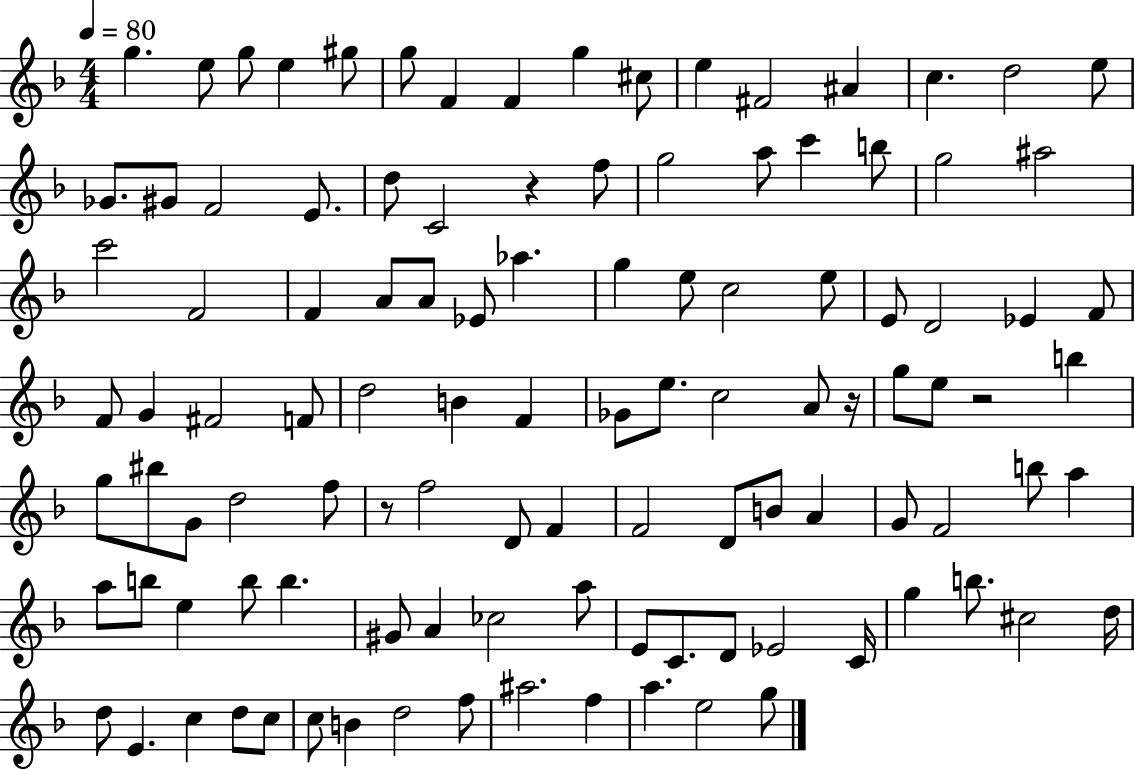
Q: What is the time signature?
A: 4/4